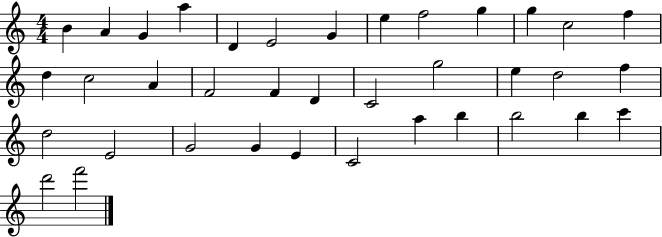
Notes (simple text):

B4/q A4/q G4/q A5/q D4/q E4/h G4/q E5/q F5/h G5/q G5/q C5/h F5/q D5/q C5/h A4/q F4/h F4/q D4/q C4/h G5/h E5/q D5/h F5/q D5/h E4/h G4/h G4/q E4/q C4/h A5/q B5/q B5/h B5/q C6/q D6/h F6/h